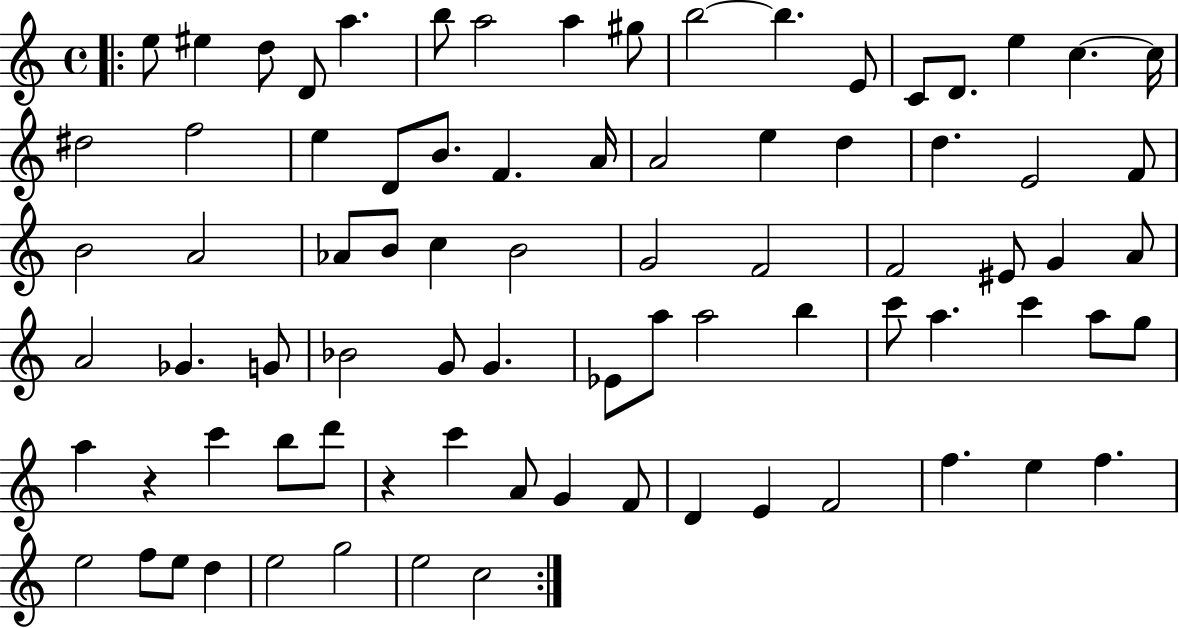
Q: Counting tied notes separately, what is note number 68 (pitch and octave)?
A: F4